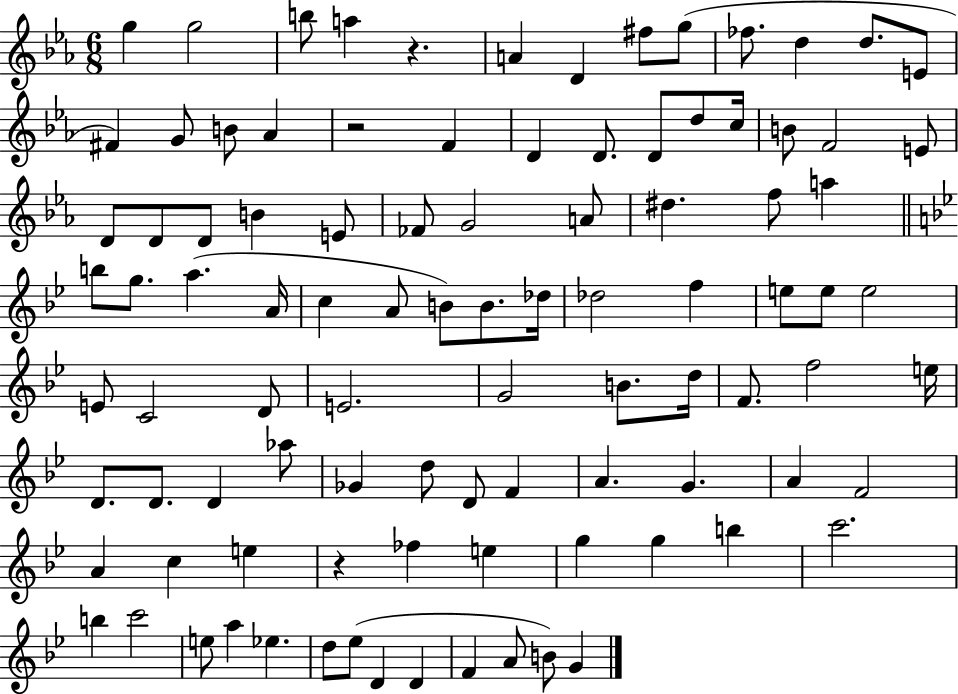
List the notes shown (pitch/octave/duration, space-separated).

G5/q G5/h B5/e A5/q R/q. A4/q D4/q F#5/e G5/e Fb5/e. D5/q D5/e. E4/e F#4/q G4/e B4/e Ab4/q R/h F4/q D4/q D4/e. D4/e D5/e C5/s B4/e F4/h E4/e D4/e D4/e D4/e B4/q E4/e Fb4/e G4/h A4/e D#5/q. F5/e A5/q B5/e G5/e. A5/q. A4/s C5/q A4/e B4/e B4/e. Db5/s Db5/h F5/q E5/e E5/e E5/h E4/e C4/h D4/e E4/h. G4/h B4/e. D5/s F4/e. F5/h E5/s D4/e. D4/e. D4/q Ab5/e Gb4/q D5/e D4/e F4/q A4/q. G4/q. A4/q F4/h A4/q C5/q E5/q R/q Fb5/q E5/q G5/q G5/q B5/q C6/h. B5/q C6/h E5/e A5/q Eb5/q. D5/e Eb5/e D4/q D4/q F4/q A4/e B4/e G4/q